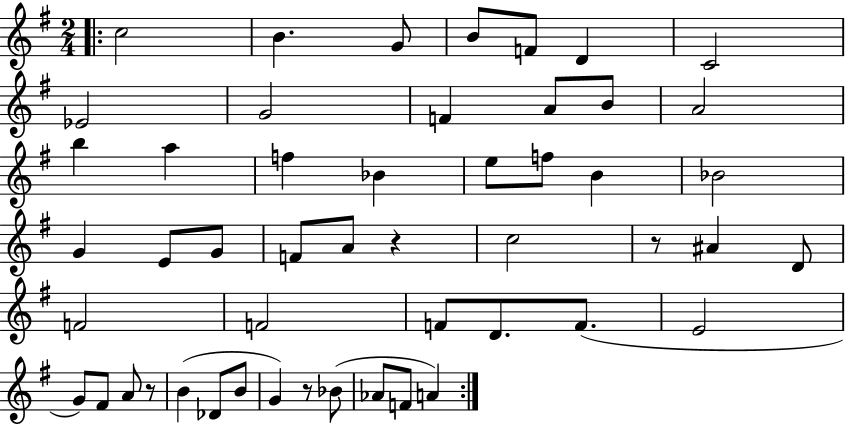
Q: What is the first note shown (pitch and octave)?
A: C5